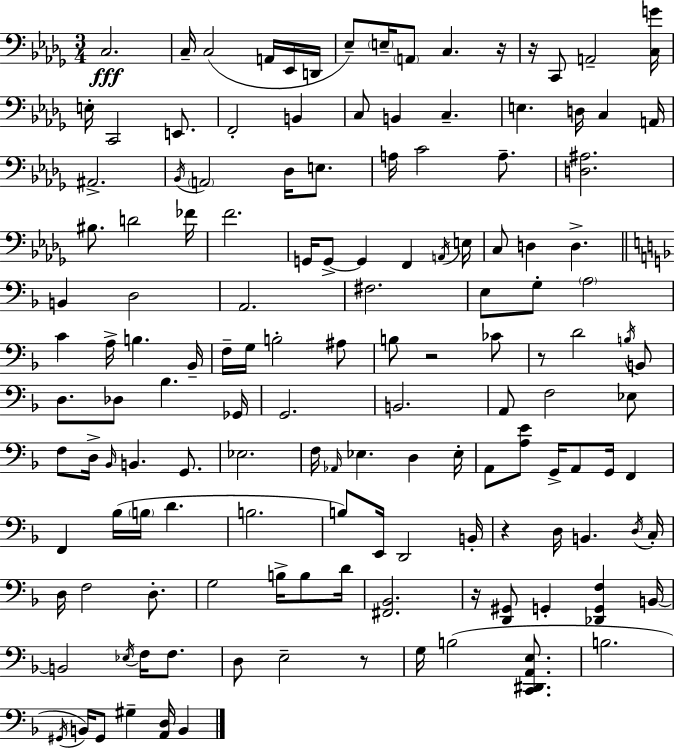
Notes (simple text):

C3/h. C3/s C3/h A2/s Eb2/s D2/s Eb3/e E3/s A2/e C3/q. R/s R/s C2/e A2/h [C3,G4]/s E3/s C2/h E2/e. F2/h B2/q C3/e B2/q C3/q. E3/q. D3/s C3/q A2/s A#2/h. {Bb2/s} A2/h Db3/s E3/e. A3/s C4/h A3/e. [D3,A#3]/h. B#3/e. D4/h Fb4/s F4/h. G2/s G2/e G2/q F2/q {A2/s} E3/s C3/e D3/q D3/q. B2/q D3/h A2/h. F#3/h. E3/e G3/e A3/h C4/q A3/s B3/q. Bb2/s F3/s G3/s B3/h A#3/e B3/e R/h Cb4/e R/e D4/h {B3/s} B2/e D3/e. Db3/e Bb3/q. Gb2/s G2/h. B2/h. A2/e F3/h Eb3/e F3/e D3/s {Bb2/s} B2/q. G2/e. Eb3/h. F3/s {Ab2/s} Eb3/q. D3/q Eb3/s A2/e [A3,E4]/e G2/s A2/e G2/s F2/q F2/q Bb3/s B3/s D4/q. B3/h. B3/e E2/s D2/h B2/s R/q D3/s B2/q. {D3/s} C3/s D3/s F3/h D3/e. G3/h B3/s B3/e D4/s [F#2,Bb2]/h. R/s [D2,G#2]/e G2/q [Db2,G2,F3]/q B2/s B2/h {Eb3/s} F3/s F3/e. D3/e E3/h R/e G3/s B3/h [C2,D#2,A2,E3]/e. B3/h. {G#2/s} B2/s G#2/e G#3/q [A2,D3]/s B2/q